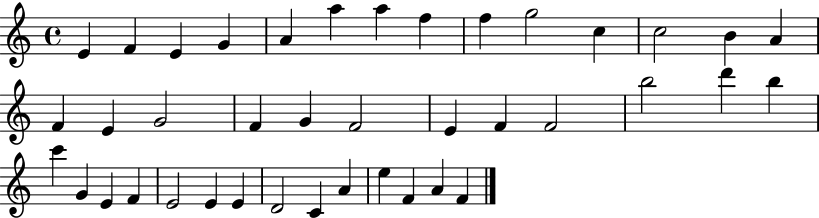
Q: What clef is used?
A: treble